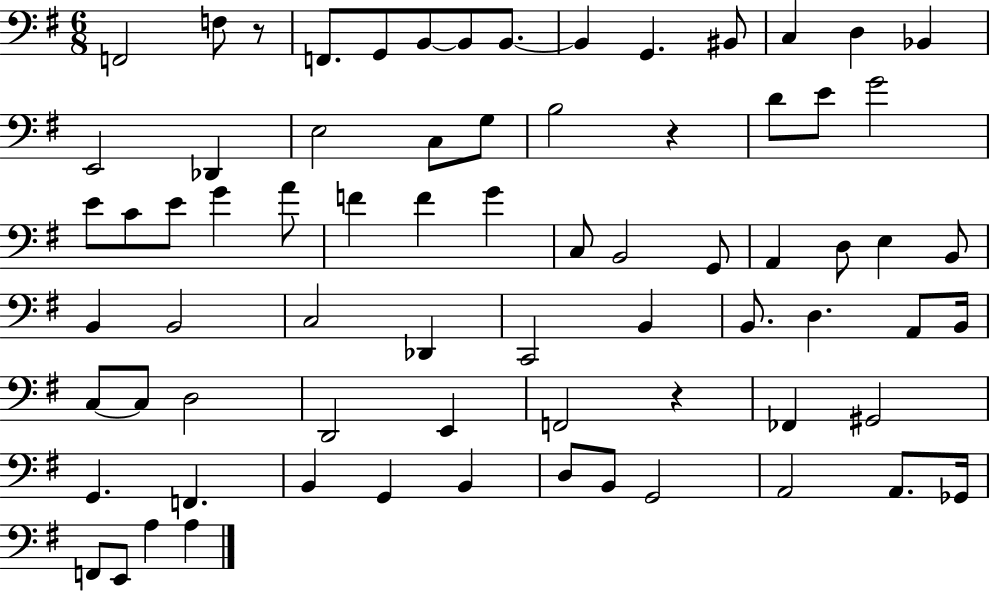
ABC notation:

X:1
T:
M:6/8
L:1/8
K:G clef=bass
=F,,4 =F, z | =F,,3/2 G,, B,,- B,, B,,3/2- | B,,2 G,,3 ^B,, | C,2 D,2 _B,,2 |
E,,4 _D,,2 | E,4 C, G, | B,4 z2 | D E G4 |
E C E G2 A | =F2 =F2 G2 | C, B,,4 G,, | A,,2 D, E,2 B,, |
B,,2 B,,4 | C,4 _D,,2 | C,,4 B,,2 | B,,3/2 D,3 A,, B,,/2 |
C,- C, D,4 | D,,4 E,,2 | =F,,4 z2 | _F,,2 ^G,,4 |
G,,3 =F,,3 | B,,2 G,,2 B,,2 | D, B,, G,,4 | A,,4 A,,3/2 _G,,/2 |
=F,, E,, A,2 A,2 |]